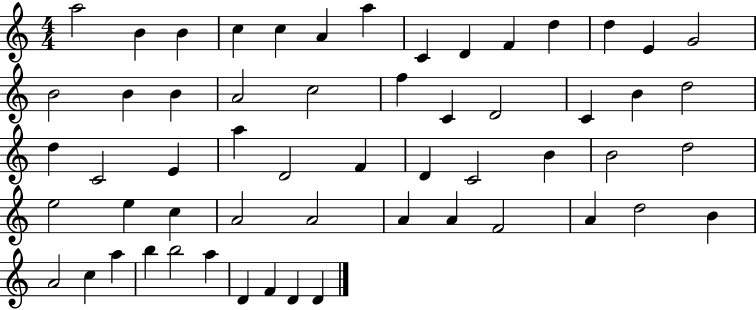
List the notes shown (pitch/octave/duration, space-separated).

A5/h B4/q B4/q C5/q C5/q A4/q A5/q C4/q D4/q F4/q D5/q D5/q E4/q G4/h B4/h B4/q B4/q A4/h C5/h F5/q C4/q D4/h C4/q B4/q D5/h D5/q C4/h E4/q A5/q D4/h F4/q D4/q C4/h B4/q B4/h D5/h E5/h E5/q C5/q A4/h A4/h A4/q A4/q F4/h A4/q D5/h B4/q A4/h C5/q A5/q B5/q B5/h A5/q D4/q F4/q D4/q D4/q